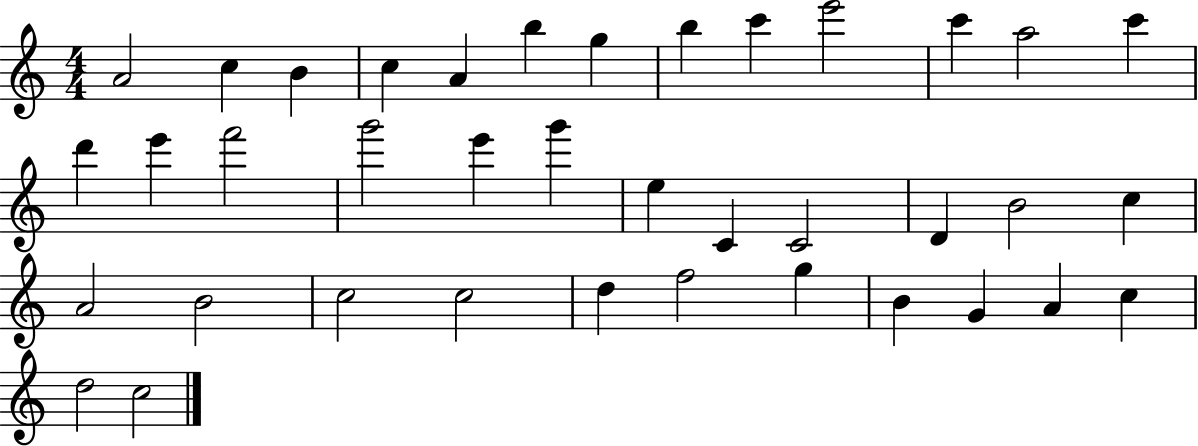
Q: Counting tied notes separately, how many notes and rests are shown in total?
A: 38